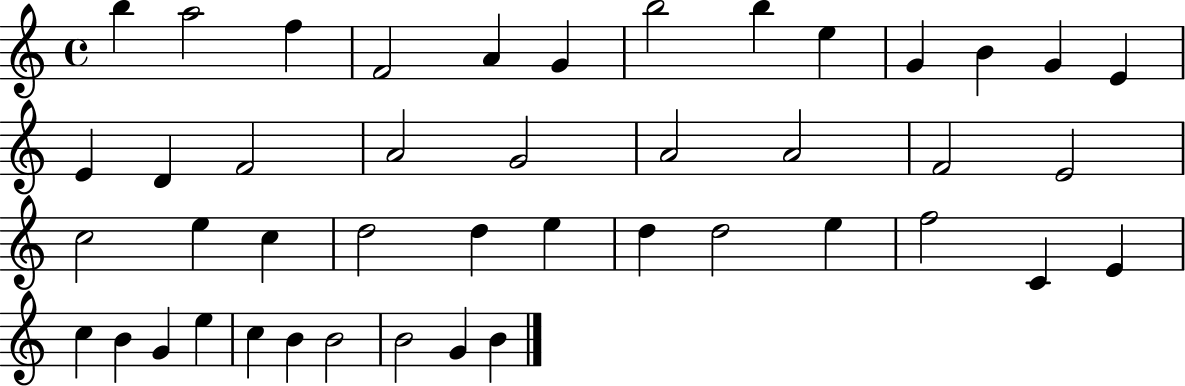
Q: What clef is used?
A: treble